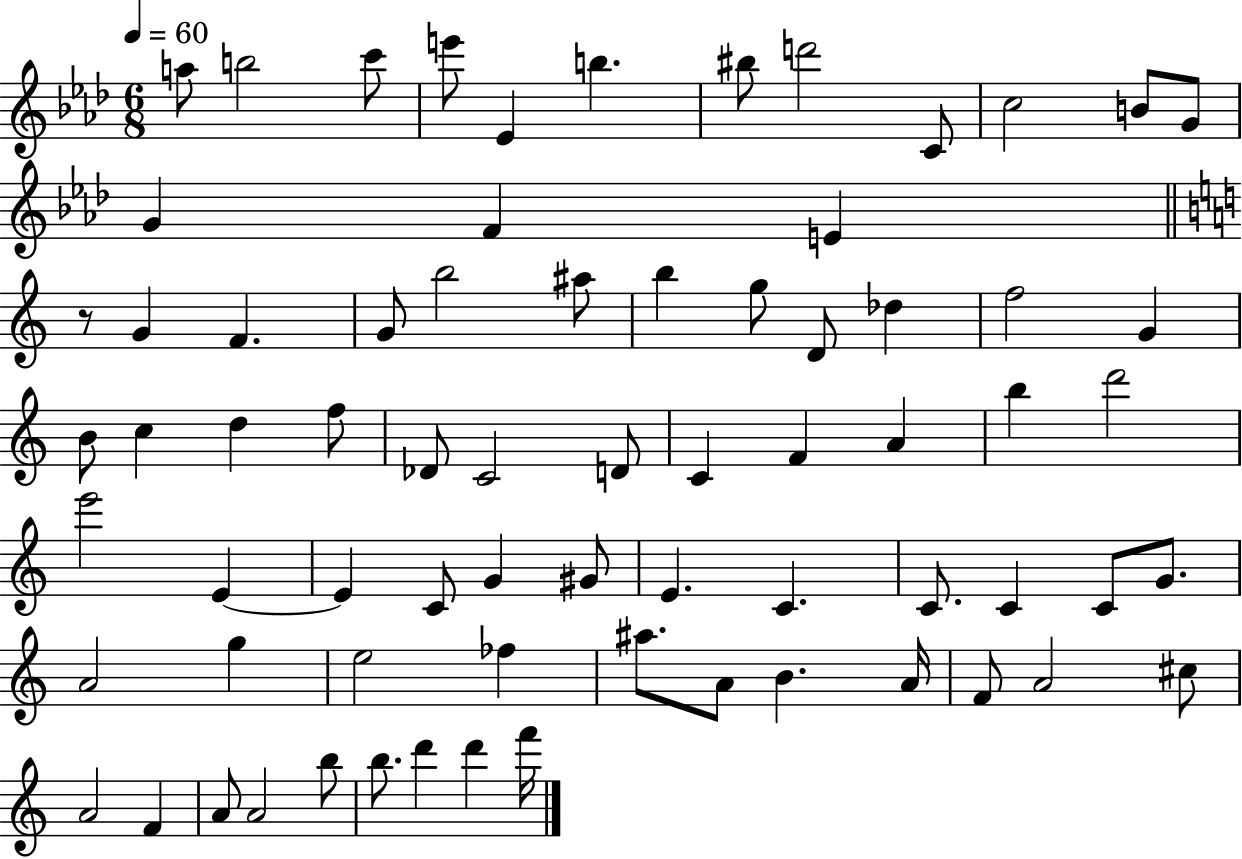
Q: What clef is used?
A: treble